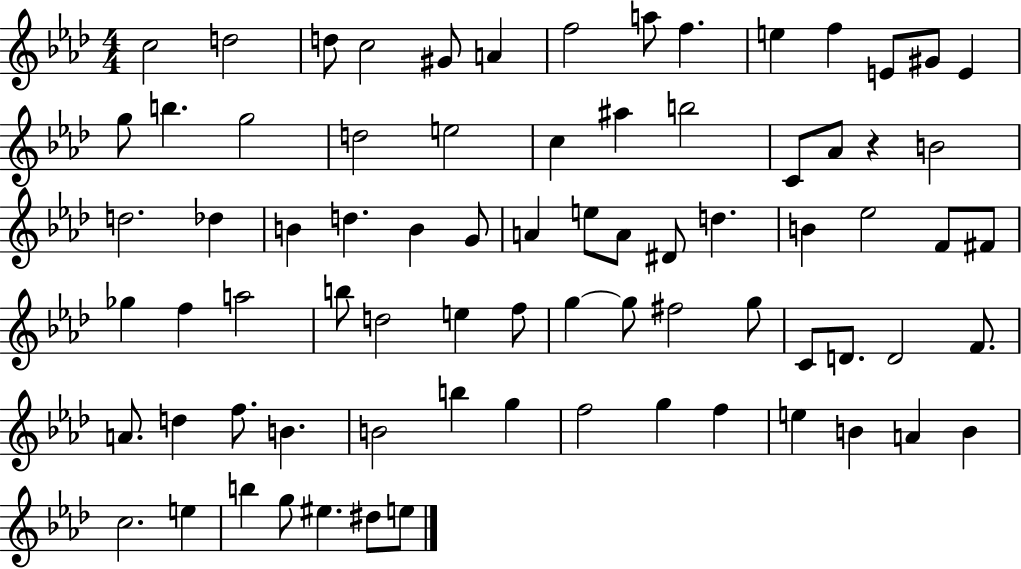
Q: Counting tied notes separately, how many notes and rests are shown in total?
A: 77